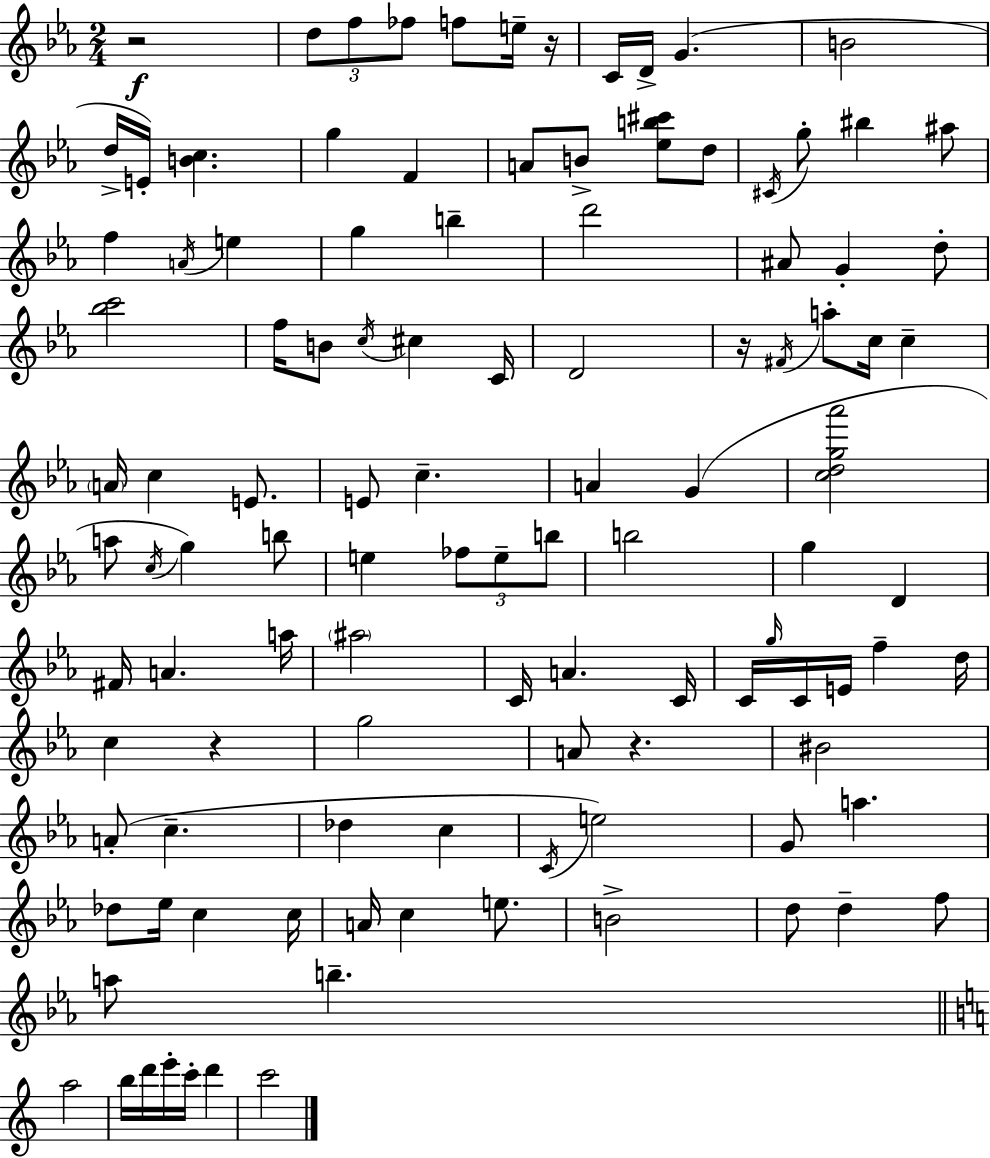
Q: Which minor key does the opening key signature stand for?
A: C minor